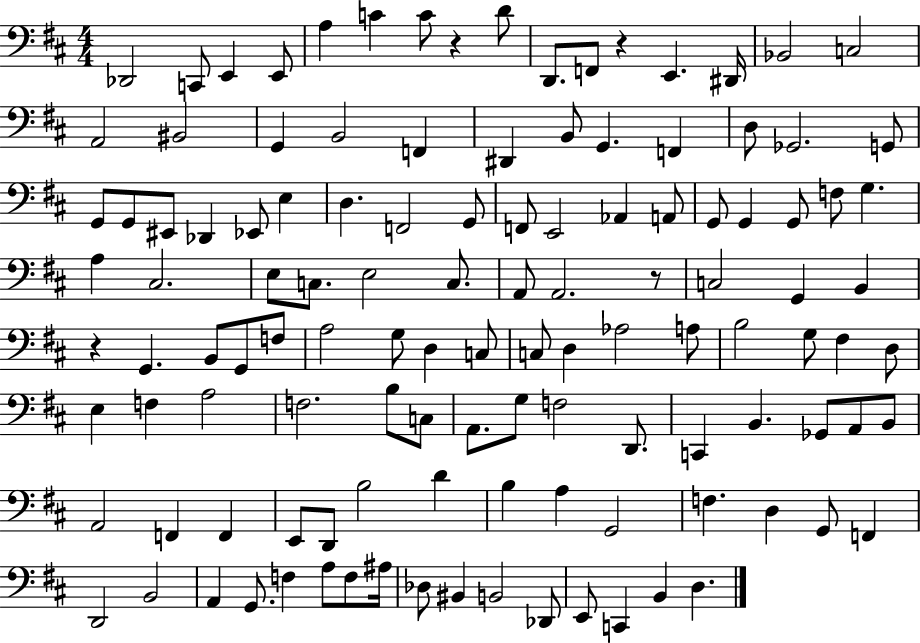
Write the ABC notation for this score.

X:1
T:
M:4/4
L:1/8
K:D clef=bass
_D,,4 =C,, E,,2 E,, | A,2 =C2 =C z2 D | D,,3/2 =F,, z2 E,,3 ^D,,/2 | _B,,4 =C,4 |
A,,4 ^B,,4 | G,,2 B,,4 =F,,2 | ^D,,2 B,, G,,3 =F,,2 | D, _G,,6 =G,, |
G,, G,, ^E,, _D,,2 _E,, =E,2 | D,3 =F,,4 G,, | =F,, E,,4 _A,,2 =A,, | G,, G,,2 G,, =F, G,3 |
A,2 C,6 | E, =C,3/2 E,4 =C,3/2 | A,, A,,6 z | =C,4 G,,2 B,,2 |
z2 G,,3 B,, G,, =F, | A,4 G, D,2 =C, | =C, D,2 _A,4 =A, | B,4 G, F,2 D, |
E,2 =F,2 A,4 | =F,6 B, =C, | A,,3/2 G, =F,4 D,,3/2 | =C,,2 B,,3 _G,, A,, B,, |
A,,4 =F,,2 =F,,2 | E,, D,, B,4 D2 | B,2 A,2 G,,4 | =F,3 D,2 G,, =F,,2 |
D,,4 B,,4 | A,,2 G,,3/2 =F,2 A, =F, ^A,/2 | _D, ^B,,2 =B,,4 _D,, | E,, =C,,2 B,,2 D,3 |]